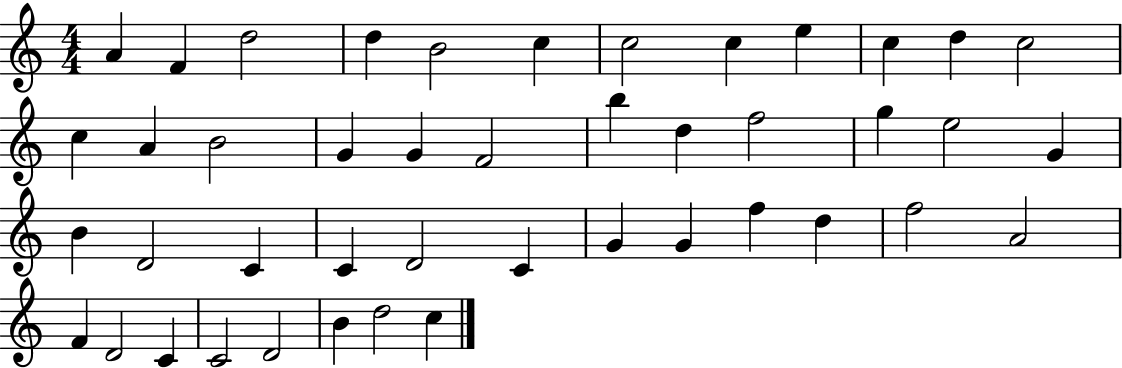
{
  \clef treble
  \numericTimeSignature
  \time 4/4
  \key c \major
  a'4 f'4 d''2 | d''4 b'2 c''4 | c''2 c''4 e''4 | c''4 d''4 c''2 | \break c''4 a'4 b'2 | g'4 g'4 f'2 | b''4 d''4 f''2 | g''4 e''2 g'4 | \break b'4 d'2 c'4 | c'4 d'2 c'4 | g'4 g'4 f''4 d''4 | f''2 a'2 | \break f'4 d'2 c'4 | c'2 d'2 | b'4 d''2 c''4 | \bar "|."
}